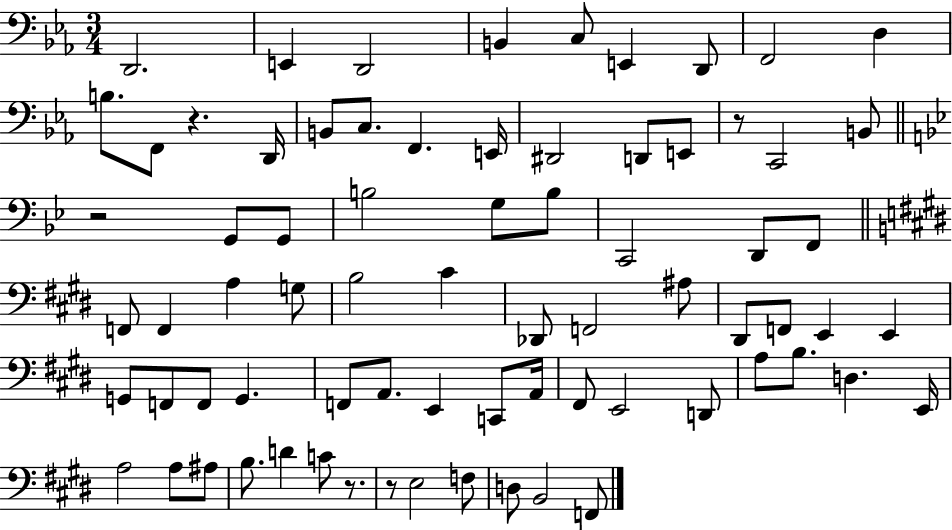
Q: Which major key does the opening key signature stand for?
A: Eb major